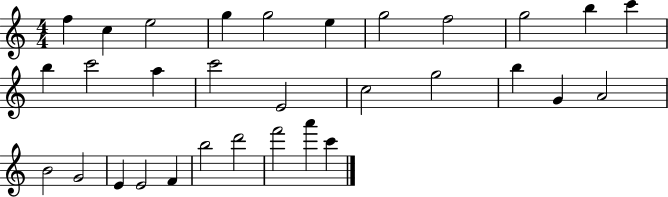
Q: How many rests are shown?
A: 0